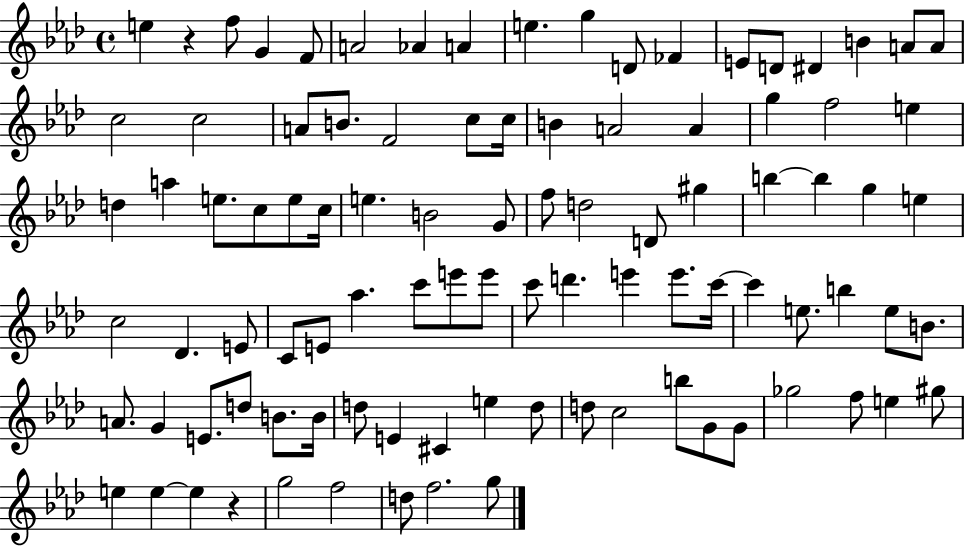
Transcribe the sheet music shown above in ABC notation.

X:1
T:
M:C
L:1/8
K:Ab
=e2 z2 f G2 F | =A4 _A2 =A2 | =e3 g2 =D _F2 | =E =D ^D2 =B2 =A =A |
c4 c4 | =A =B3/2 F4 c c/2 | =B2 =A4 =A2 | g2 f4 =e2 |
=d2 =a2 =e3/2 c =e c/2 | =e3 =B4 G | f =d4 =D ^g2 | =b2- =b2 g2 =e2 |
c4 D3 =E | C =E a3 c' =e' =e' | c' =d'3 =e'2 =e'3/2 c'/2- | c'2 =e3/2 =b2 =e =B3/2 |
=A3/2 G2 =E3/2 =d =B3/2 =B/2 | =d =E2 ^C2 =e2 =d | =d c4 =b G G | _g4 f =e2 ^g |
=e2 =e2- =e2 z2 | g4 f4 | =d f6 g |]